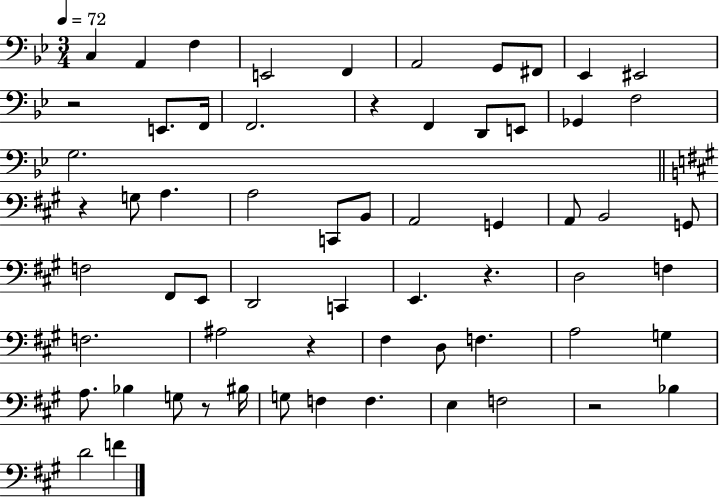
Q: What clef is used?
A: bass